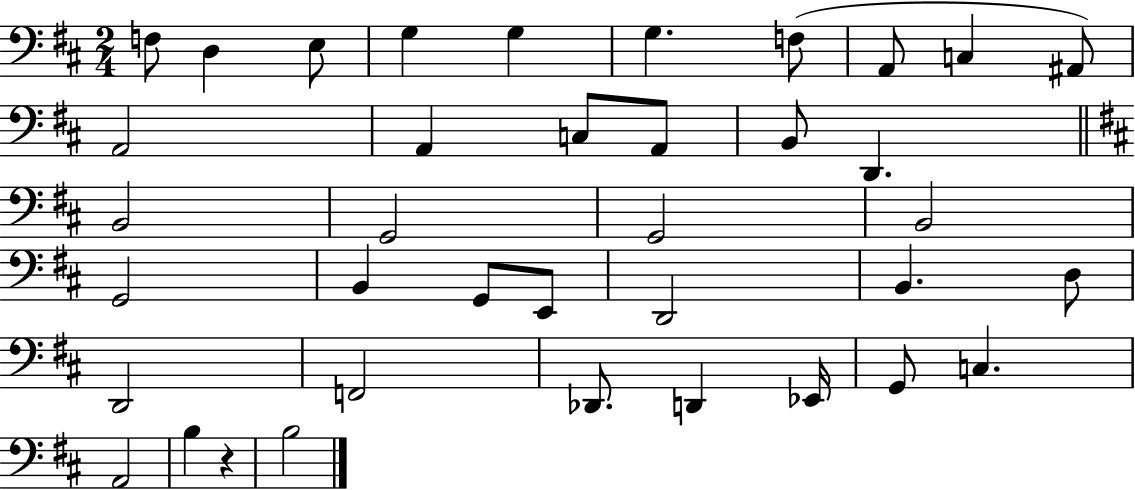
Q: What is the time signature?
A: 2/4